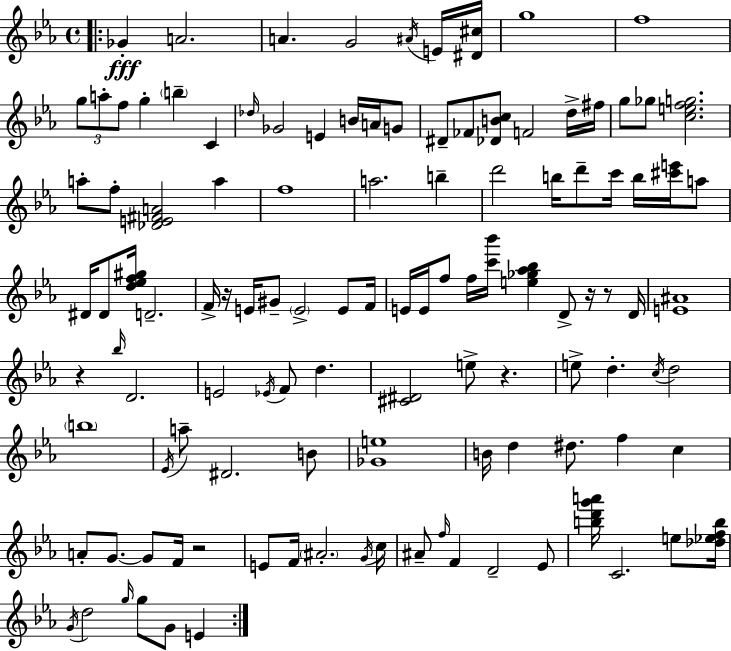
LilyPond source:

{
  \clef treble
  \time 4/4
  \defaultTimeSignature
  \key ees \major
  \repeat volta 2 { \bar ".|:" ges'4-.\fff a'2. | a'4. g'2 \acciaccatura { ais'16 } e'16 <dis' cis''>16 | g''1 | f''1 | \break \tuplet 3/2 { g''8 a''8-. f''8 } g''4-. \parenthesize b''4-- c'4 | \grace { des''16 } ges'2 e'4 b'16 a'16 g'8 | dis'8-- fes'8 <des' b' c''>8 f'2 d''16-> fis''16 | g''8 ges''8 <c'' e'' f'' g''>2. | \break a''8-. f''8-. <des' e' fis' a'>2 a''4 | f''1 | a''2. b''4-- | d'''2 b''16 d'''8-- c'''16 b''16 <cis''' e'''>16 a''8 | \break dis'16 dis'8 <d'' ees'' f'' gis''>16 d'2.-- | f'16-> r16 e'16 gis'8-- \parenthesize e'2-> e'8 f'16 | e'16 e'16 f''8 f''16 <c''' bes'''>16 <e'' ges'' aes'' bes''>4 d'8-> r16 r8 d'16 | <e' ais'>1 | \break r4 \grace { bes''16 } d'2. | e'2 \acciaccatura { ees'16 } f'8 d''4. | <cis' dis'>2 e''8-> r4. | e''8-> d''4.-. \acciaccatura { c''16 } d''2 | \break \parenthesize b''1 | \acciaccatura { ees'16 } a''8-- dis'2. b'8 | <ges' e''>1 | b'16 d''4 dis''8. f''4 c''4 | \break a'8-. g'8.~ g'8 f'16 r2 | e'8 f'16 \parenthesize ais'2.-. \acciaccatura { g'16 } c''16 | ais'8-- \grace { f''16 } f'4 d'2-- ees'8 | <b'' d''' g''' a'''>16 c'2. e''8 <des'' ees'' f'' b''>16 | \break \acciaccatura { g'16 } d''2 \grace { g''16 } g''8 g'8 e'4 | }
}